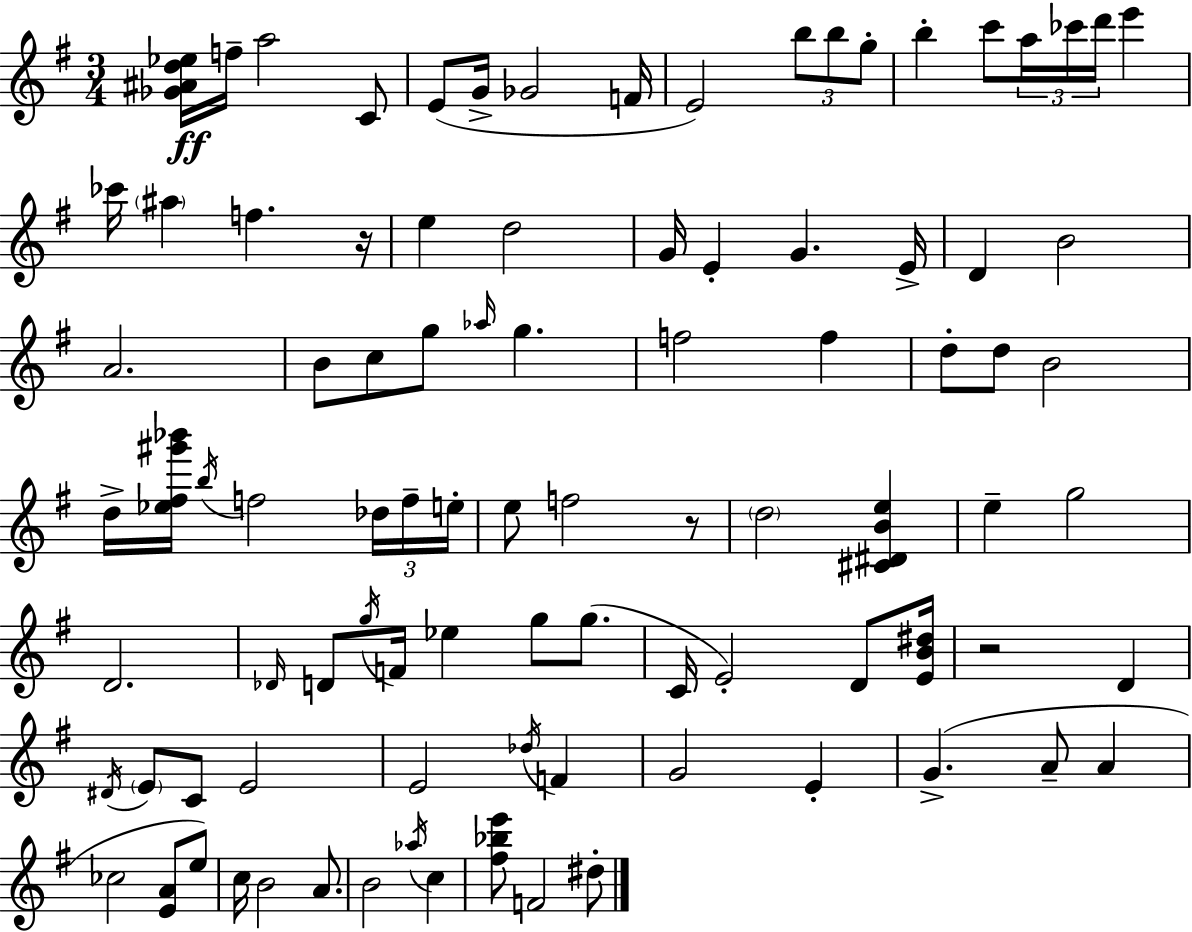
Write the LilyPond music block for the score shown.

{
  \clef treble
  \numericTimeSignature
  \time 3/4
  \key e \minor
  <ges' ais' d'' ees''>16\ff f''16-- a''2 c'8 | e'8( g'16-> ges'2 f'16 | e'2) \tuplet 3/2 { b''8 b''8 g''8-. } | b''4-. c'''8 \tuplet 3/2 { a''16 ces'''16 d'''16 } e'''4 | \break ces'''16 \parenthesize ais''4 f''4. r16 | e''4 d''2 | g'16 e'4-. g'4. e'16-> | d'4 b'2 | \break a'2. | b'8 c''8 g''8 \grace { aes''16 } g''4. | f''2 f''4 | d''8-. d''8 b'2 | \break d''16-> <ees'' fis'' gis''' bes'''>16 \acciaccatura { b''16 } f''2 \tuplet 3/2 { des''16 f''16-- e''16-. } | e''8 f''2 r8 | \parenthesize d''2 <cis' dis' b' e''>4 | e''4-- g''2 | \break d'2. | \grace { des'16 } d'8 \acciaccatura { g''16 } f'16 ees''4 g''8 g''8.( | c'16 e'2-.) d'8 <e' b' dis''>16 | r2 d'4 | \break \acciaccatura { dis'16 } \parenthesize e'8 c'8 e'2 | e'2 \acciaccatura { des''16 } f'4 | g'2 e'4-. | g'4.->( a'8-- a'4 | \break ces''2 <e' a'>8 e''8) | c''16 b'2 a'8. | b'2 \acciaccatura { aes''16 } c''4 | <fis'' bes'' e'''>8 f'2 dis''8-. | \break \bar "|."
}